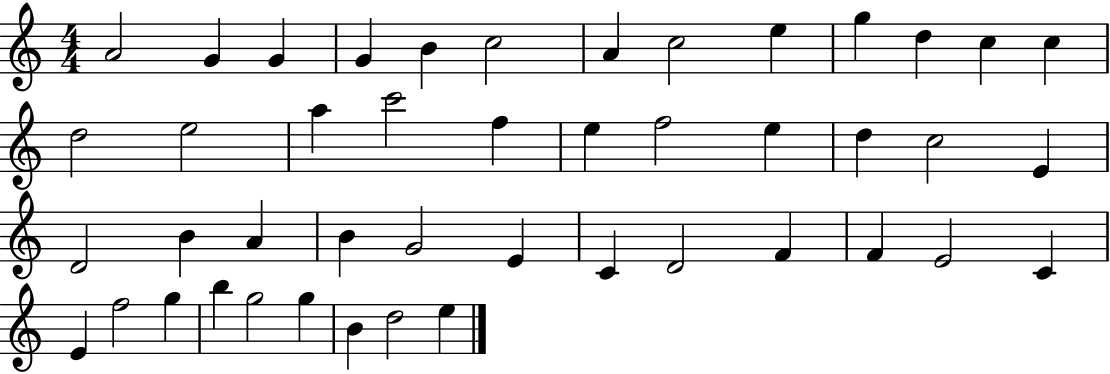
A4/h G4/q G4/q G4/q B4/q C5/h A4/q C5/h E5/q G5/q D5/q C5/q C5/q D5/h E5/h A5/q C6/h F5/q E5/q F5/h E5/q D5/q C5/h E4/q D4/h B4/q A4/q B4/q G4/h E4/q C4/q D4/h F4/q F4/q E4/h C4/q E4/q F5/h G5/q B5/q G5/h G5/q B4/q D5/h E5/q